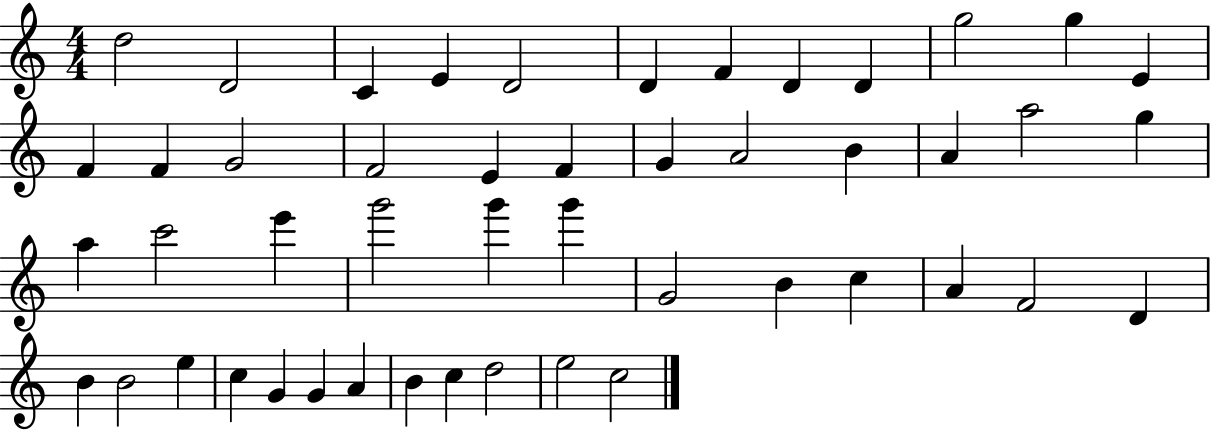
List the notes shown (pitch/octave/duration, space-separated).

D5/h D4/h C4/q E4/q D4/h D4/q F4/q D4/q D4/q G5/h G5/q E4/q F4/q F4/q G4/h F4/h E4/q F4/q G4/q A4/h B4/q A4/q A5/h G5/q A5/q C6/h E6/q G6/h G6/q G6/q G4/h B4/q C5/q A4/q F4/h D4/q B4/q B4/h E5/q C5/q G4/q G4/q A4/q B4/q C5/q D5/h E5/h C5/h